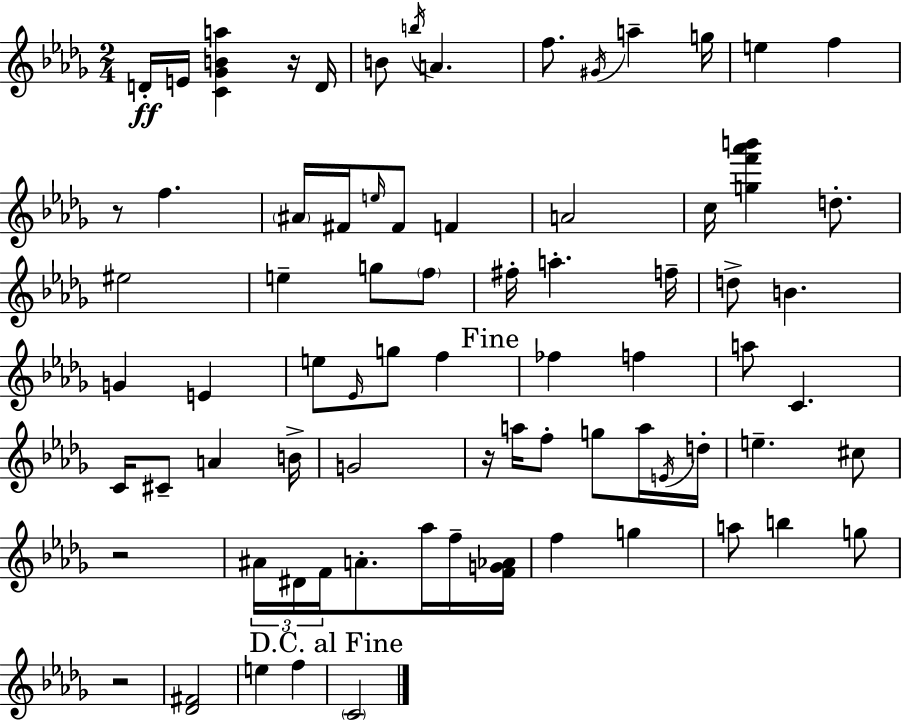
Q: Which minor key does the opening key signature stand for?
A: Bb minor